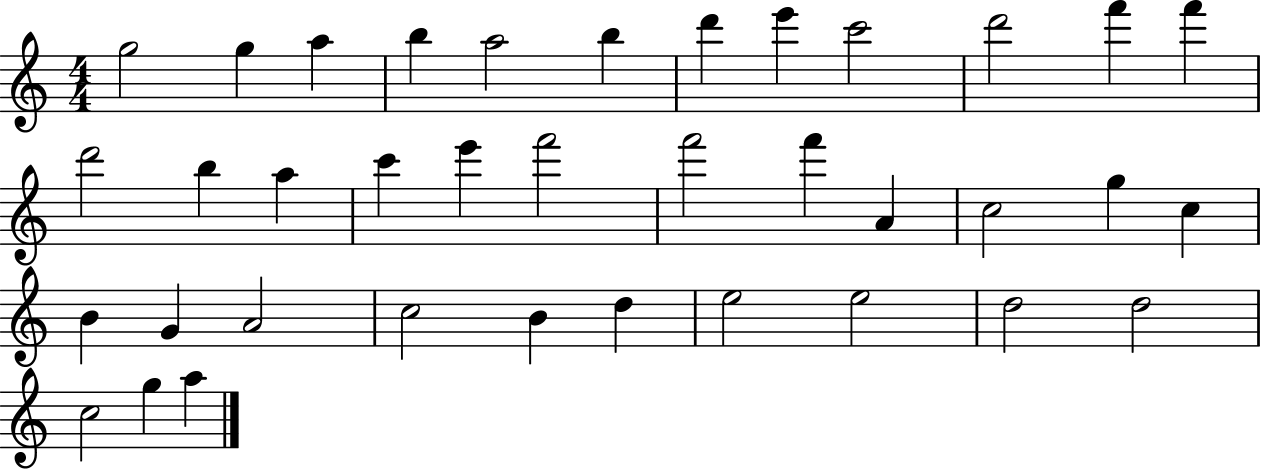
{
  \clef treble
  \numericTimeSignature
  \time 4/4
  \key c \major
  g''2 g''4 a''4 | b''4 a''2 b''4 | d'''4 e'''4 c'''2 | d'''2 f'''4 f'''4 | \break d'''2 b''4 a''4 | c'''4 e'''4 f'''2 | f'''2 f'''4 a'4 | c''2 g''4 c''4 | \break b'4 g'4 a'2 | c''2 b'4 d''4 | e''2 e''2 | d''2 d''2 | \break c''2 g''4 a''4 | \bar "|."
}